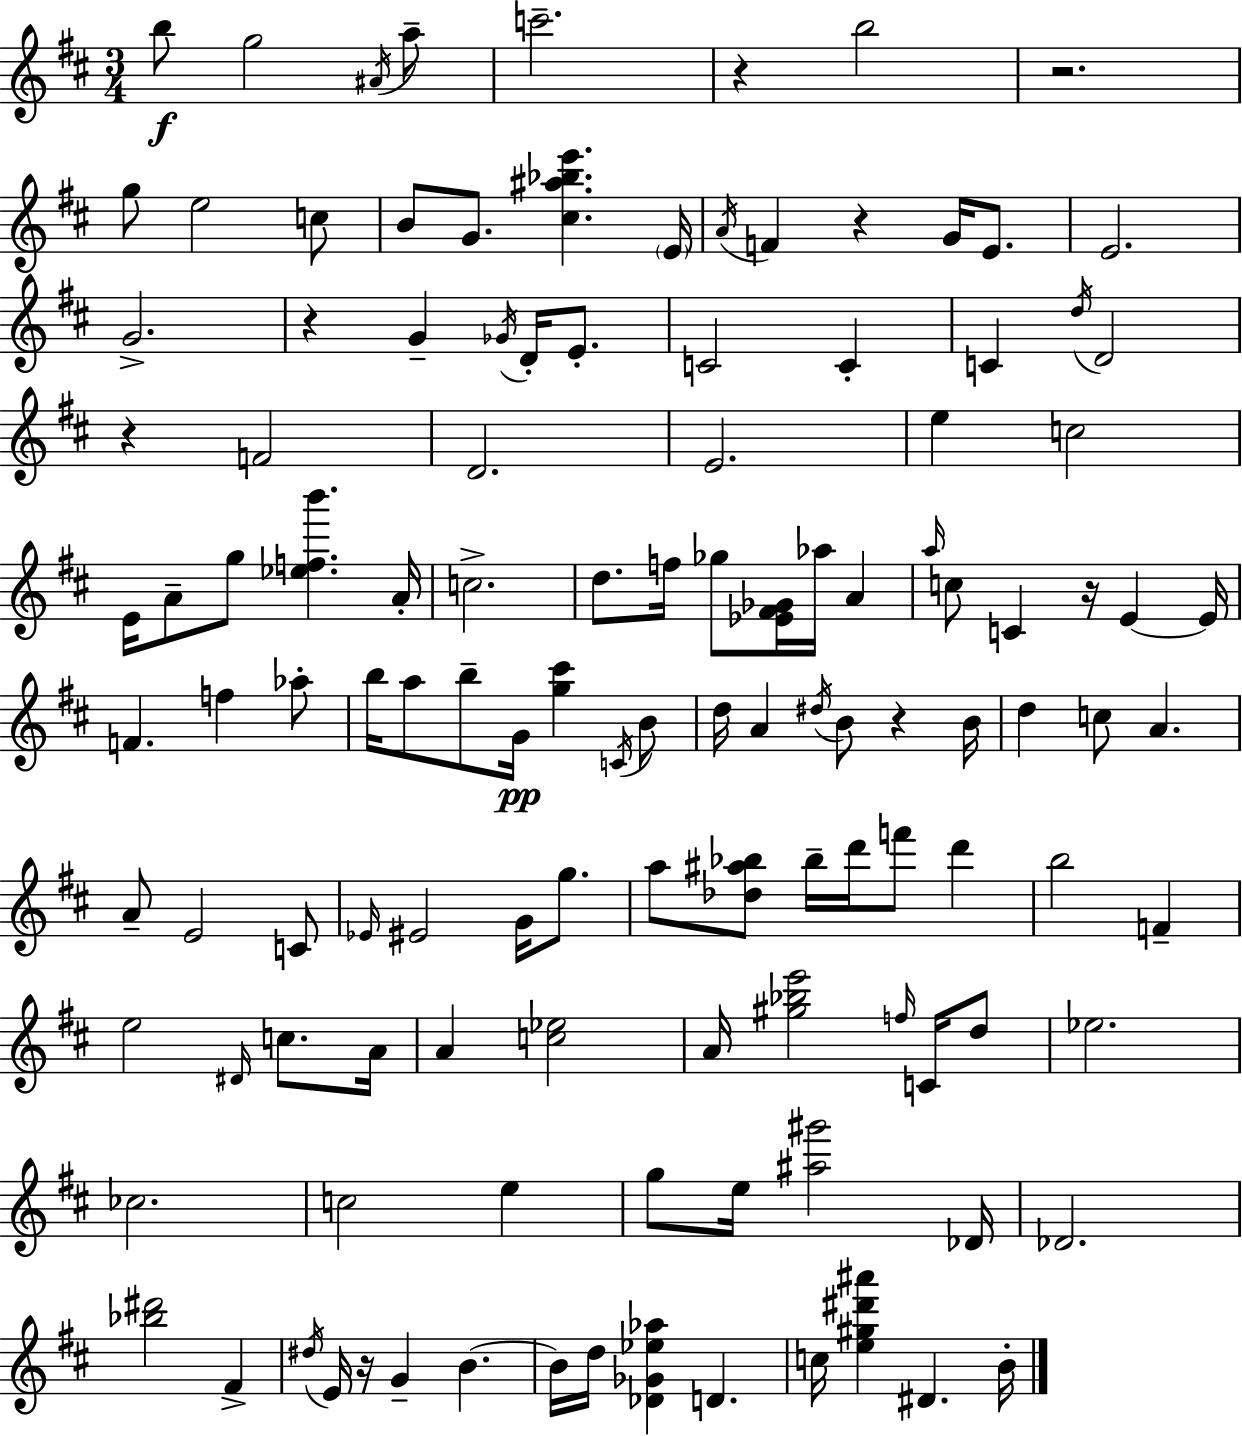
{
  \clef treble
  \numericTimeSignature
  \time 3/4
  \key d \major
  b''8\f g''2 \acciaccatura { ais'16 } a''8-- | c'''2.-- | r4 b''2 | r2. | \break g''8 e''2 c''8 | b'8 g'8. <cis'' ais'' bes'' e'''>4. \parenthesize e'16 | \acciaccatura { a'16 } f'4 r4 g'16 e'8. | e'2. | \break g'2.-> | r4 g'4-- \acciaccatura { ges'16 } d'16-. e'8.-. | c'2 c'4-. | c'4 \acciaccatura { d''16 } d'2 | \break r4 f'2 | d'2. | e'2. | e''4 c''2 | \break e'16 a'8-- g''8 <ees'' f'' b'''>4. a'16-. | c''2.-> | d''8. f''16 ges''8 <ees' fis' ges'>16 aes''16 a'4 | \grace { a''16 } c''8 c'4 r16 e'4~ e'16 | \break f'4. f''4 aes''8-. | b''16 a''8 b''8-- g'16\pp <g'' cis'''>4 \acciaccatura { c'16 } b'8 | d''16 a'4 \acciaccatura { dis''16 } b'8 r4 b'16 | d''4 c''8 a'4. | \break a'8-- e'2 c'8 | \grace { ees'16 } eis'2 g'16 g''8. | a''8 <des'' ais'' bes''>8 bes''16-- d'''16 f'''8 d'''4 | b''2 f'4-- | \break e''2 \grace { dis'16 } c''8. a'16 | a'4 <c'' ees''>2 | a'16 <gis'' bes'' e'''>2 \grace { f''16 } c'16 d''8 | ees''2. | \break ces''2. | c''2 e''4 | g''8 e''16 <ais'' gis'''>2 des'16 | des'2. | \break <bes'' dis'''>2 fis'4-> | \acciaccatura { dis''16 } e'16 r16 g'4-- b'4.~ | b'16 d''16 <des' ges' ees'' aes''>4 d'4. | c''16 <e'' gis'' dis''' ais'''>4 dis'4. b'16-. | \break \bar "|."
}